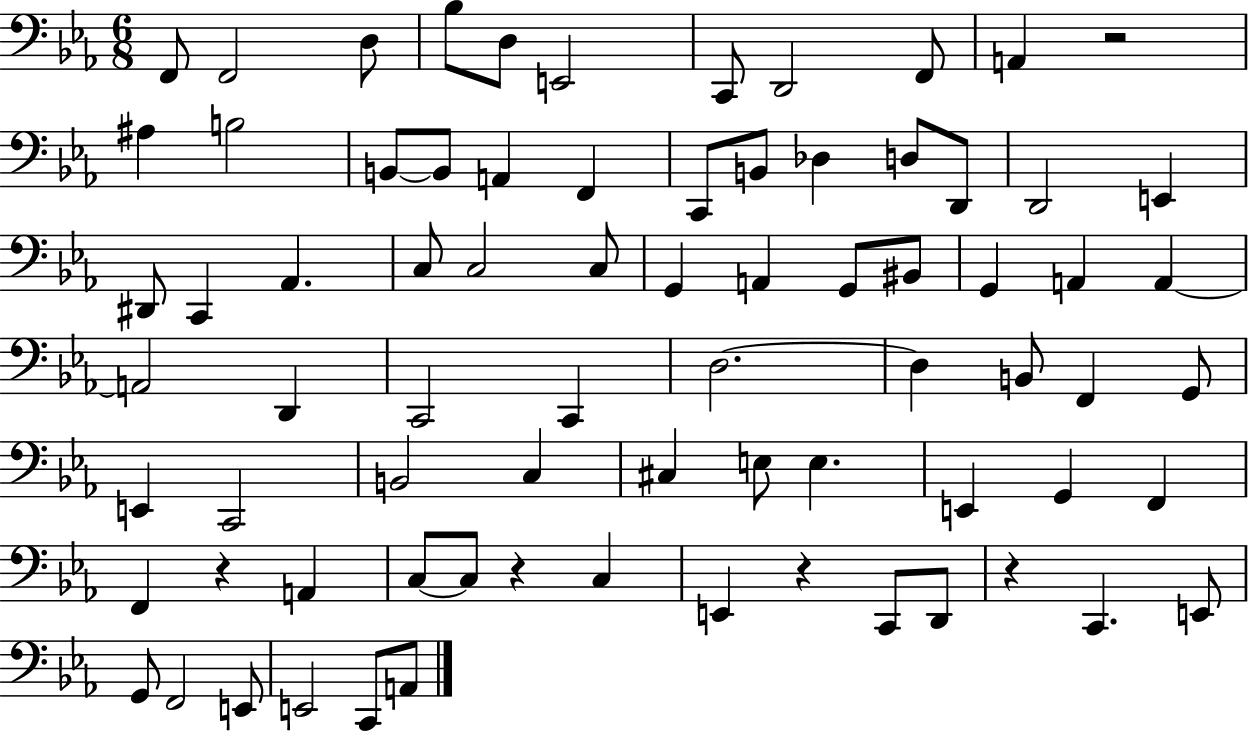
{
  \clef bass
  \numericTimeSignature
  \time 6/8
  \key ees \major
  f,8 f,2 d8 | bes8 d8 e,2 | c,8 d,2 f,8 | a,4 r2 | \break ais4 b2 | b,8~ b,8 a,4 f,4 | c,8 b,8 des4 d8 d,8 | d,2 e,4 | \break dis,8 c,4 aes,4. | c8 c2 c8 | g,4 a,4 g,8 bis,8 | g,4 a,4 a,4~ | \break a,2 d,4 | c,2 c,4 | d2.~ | d4 b,8 f,4 g,8 | \break e,4 c,2 | b,2 c4 | cis4 e8 e4. | e,4 g,4 f,4 | \break f,4 r4 a,4 | c8~ c8 r4 c4 | e,4 r4 c,8 d,8 | r4 c,4. e,8 | \break g,8 f,2 e,8 | e,2 c,8 a,8 | \bar "|."
}